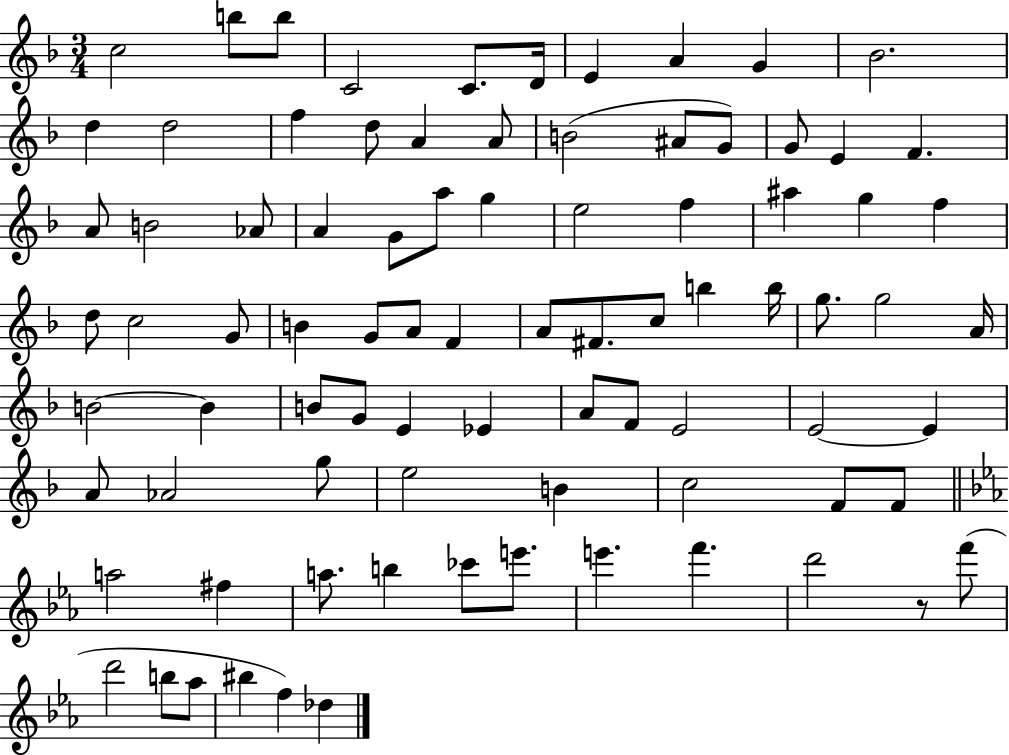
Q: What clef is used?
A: treble